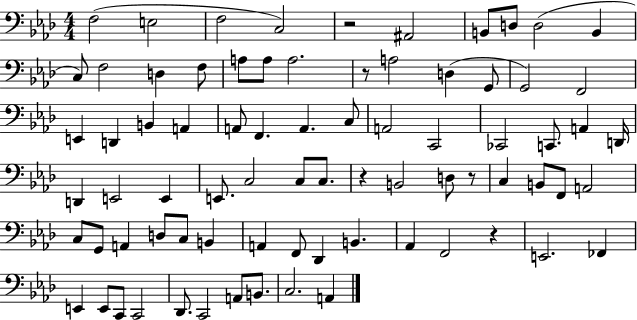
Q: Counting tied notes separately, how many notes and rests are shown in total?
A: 77